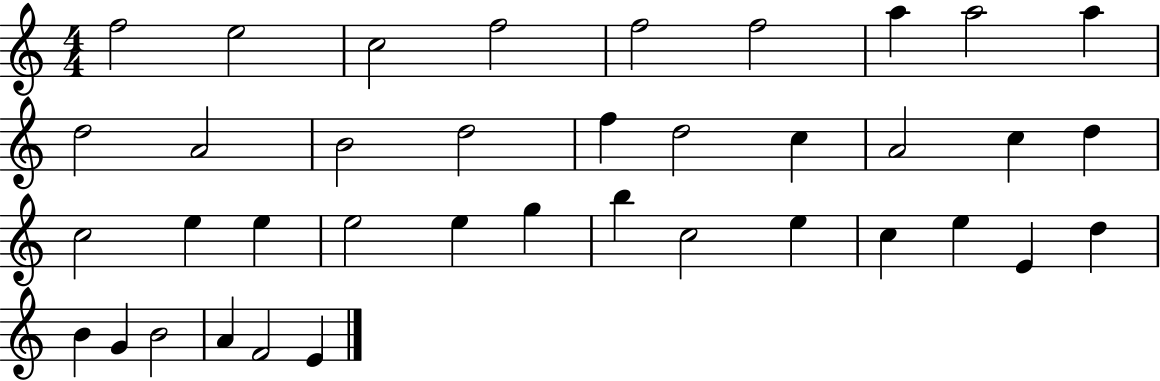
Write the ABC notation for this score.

X:1
T:
M:4/4
L:1/8
K:C
f4 e4 | c4 f4 | f4 f4 | a2 a4 a2 |
d4 A4 | B4 d4 | f2 d4 c2 | A4 c2 d2 |
c4 e2 e2 | e4 e2 g2 | b2 c4 e2 | c2 e2 E2 d2 |
B2 G2 B4 | A2 F4 E2 |]